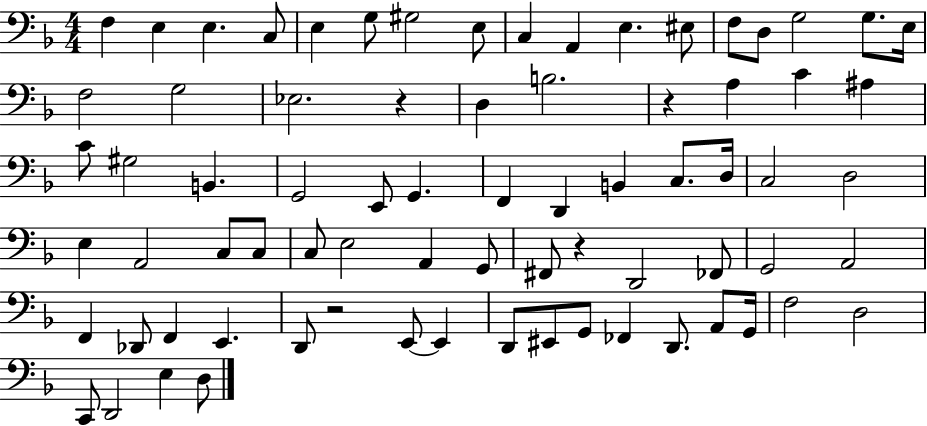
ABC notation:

X:1
T:
M:4/4
L:1/8
K:F clef=bass
F,2 E,2 E,3 C, | E,2 G, ^G,4 E, | C,2 A,,2 E,3 ^E, | F, D, G,4 G,3/2 E,/2 |
F,4 G,4 | _E,6 z2 | D,2 =B,6 | z2 A,2 C2 ^A,2 |
C ^G,4 =B,,3 | G,,4 E,, G,,3 | F,,2 D,,2 =B,,2 C,3/2 D,/2 | C,4 D,4 |
E,2 A,,4 C, C, | C, E,4 A,,2 G,, | ^F,, z2 D,,4 _F,, | G,,4 A,,4 |
F,,2 _D,, F,,2 E,,3 | D,, z4 E,,- E,,2 | D,, ^E,, G,, _F,,2 D,,3/2 A,, G,,/2 | F,4 D,4 |
C,, D,,4 E,2 D, |]